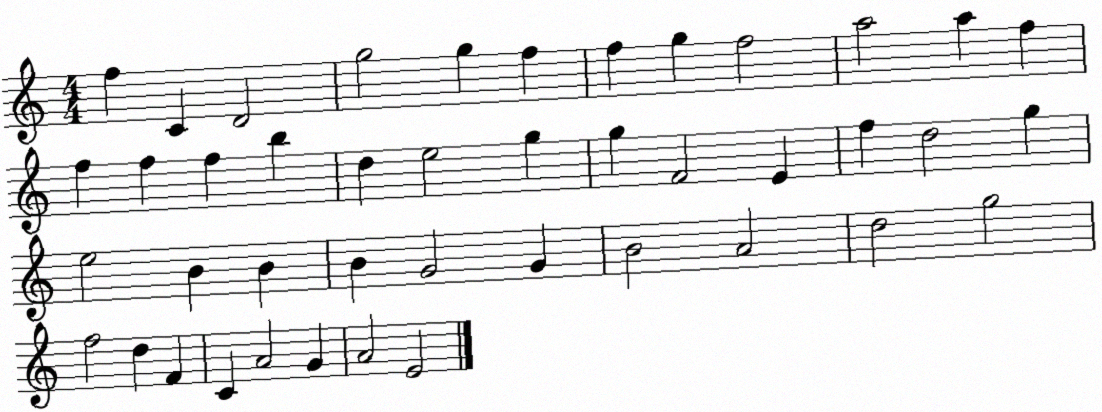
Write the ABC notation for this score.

X:1
T:
M:4/4
L:1/8
K:C
f2 C2 D4 | g4 g2 f2 | f2 g2 f4 | a4 a2 f2 |
f2 f2 f2 b2 | d2 e4 g2 | g2 F4 E2 | f2 d4 g2 |
e4 B2 B2 | B2 G4 G2 | B4 A4 | d4 g4 |
f4 d2 F2 | C2 A4 G2 | A4 E4 |]